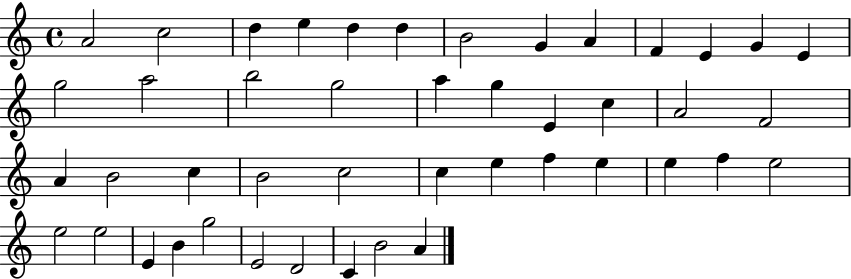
X:1
T:
M:C
L:1/8
K:C
A4 c4 | d2 e2 d2 d2 | B4 G2 A2 | F2 E2 G2 E2 |
g4 a4 | b4 g4 | a2 g2 E2 c2 | A4 F4 |
A2 B4 c2 | B4 c4 | c2 e2 f2 e2 | e2 f2 e4 |
e4 e4 | E2 B2 g4 | E4 D4 | C2 B4 A2 |]